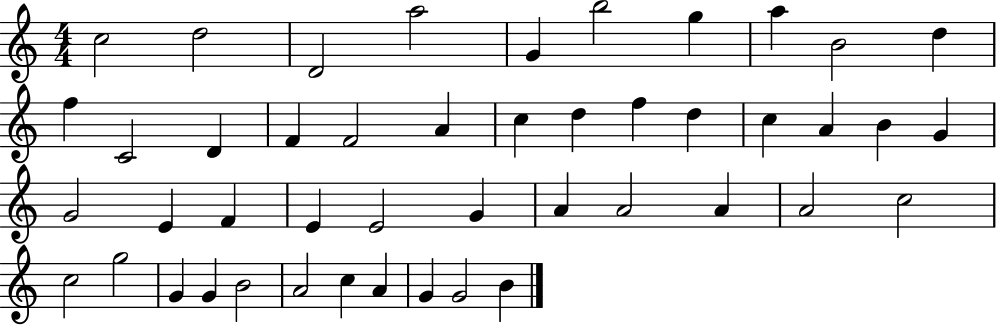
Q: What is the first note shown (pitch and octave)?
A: C5